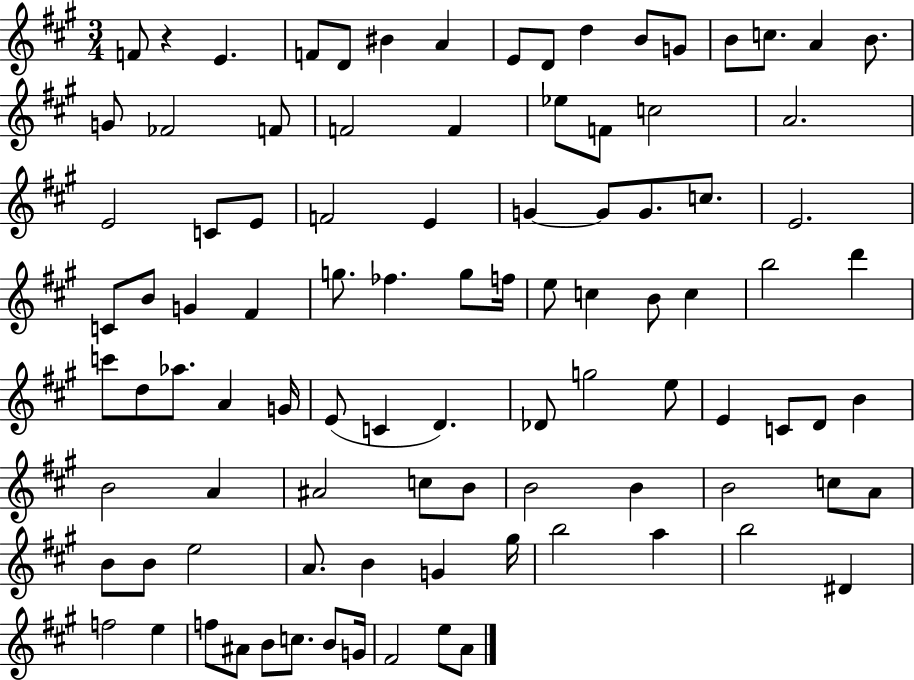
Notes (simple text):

F4/e R/q E4/q. F4/e D4/e B#4/q A4/q E4/e D4/e D5/q B4/e G4/e B4/e C5/e. A4/q B4/e. G4/e Fb4/h F4/e F4/h F4/q Eb5/e F4/e C5/h A4/h. E4/h C4/e E4/e F4/h E4/q G4/q G4/e G4/e. C5/e. E4/h. C4/e B4/e G4/q F#4/q G5/e. Fb5/q. G5/e F5/s E5/e C5/q B4/e C5/q B5/h D6/q C6/e D5/e Ab5/e. A4/q G4/s E4/e C4/q D4/q. Db4/e G5/h E5/e E4/q C4/e D4/e B4/q B4/h A4/q A#4/h C5/e B4/e B4/h B4/q B4/h C5/e A4/e B4/e B4/e E5/h A4/e. B4/q G4/q G#5/s B5/h A5/q B5/h D#4/q F5/h E5/q F5/e A#4/e B4/e C5/e. B4/e G4/s F#4/h E5/e A4/e